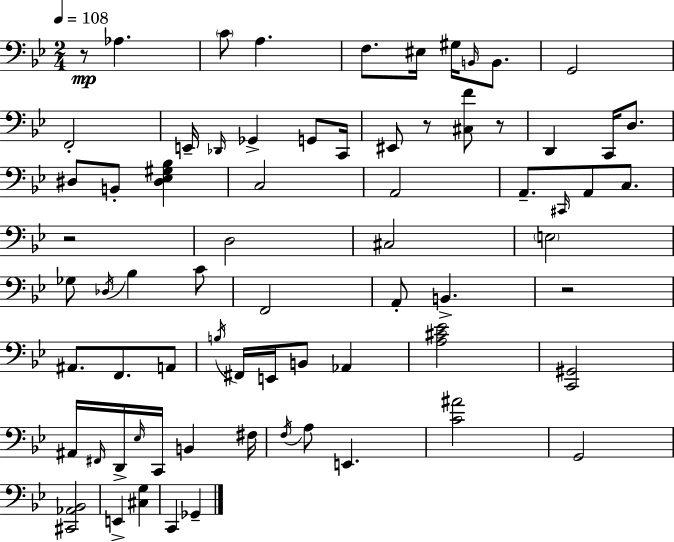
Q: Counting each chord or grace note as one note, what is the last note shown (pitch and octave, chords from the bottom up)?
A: Gb2